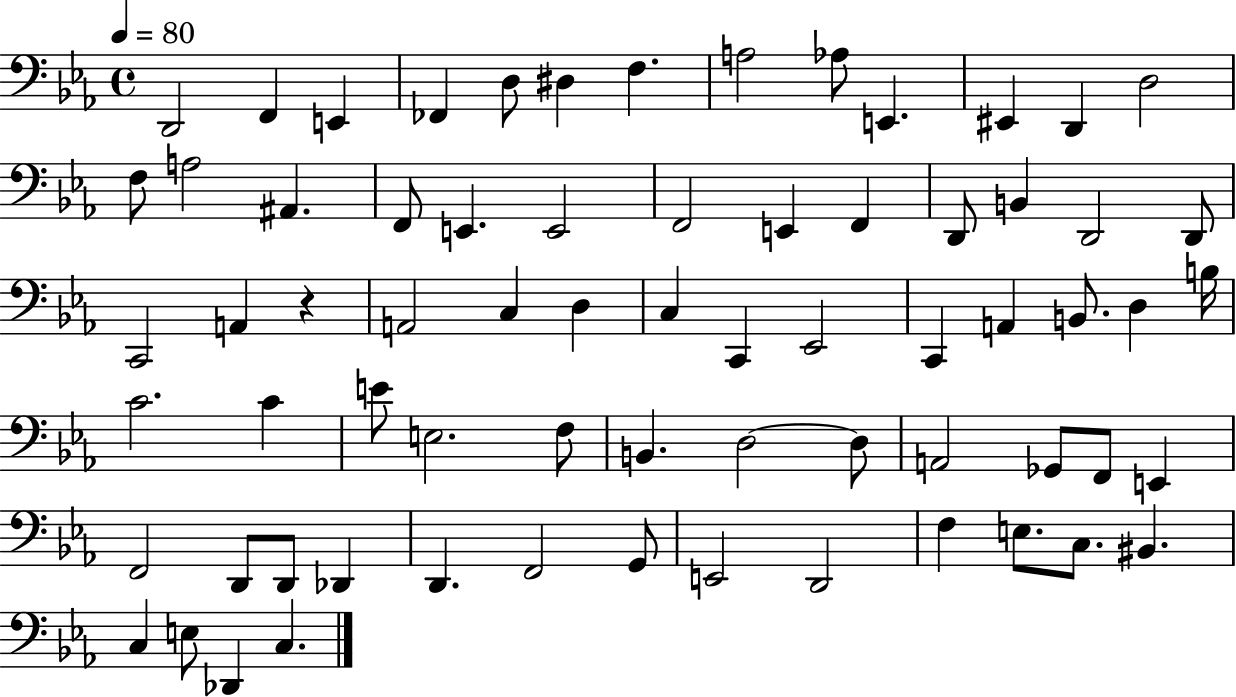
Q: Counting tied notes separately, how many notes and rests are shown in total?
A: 69